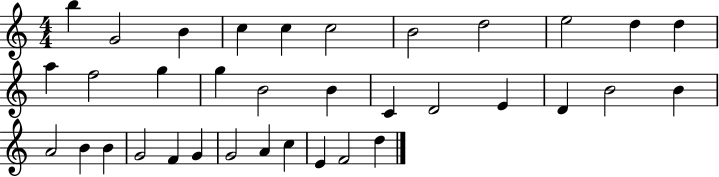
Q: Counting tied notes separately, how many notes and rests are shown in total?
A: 35